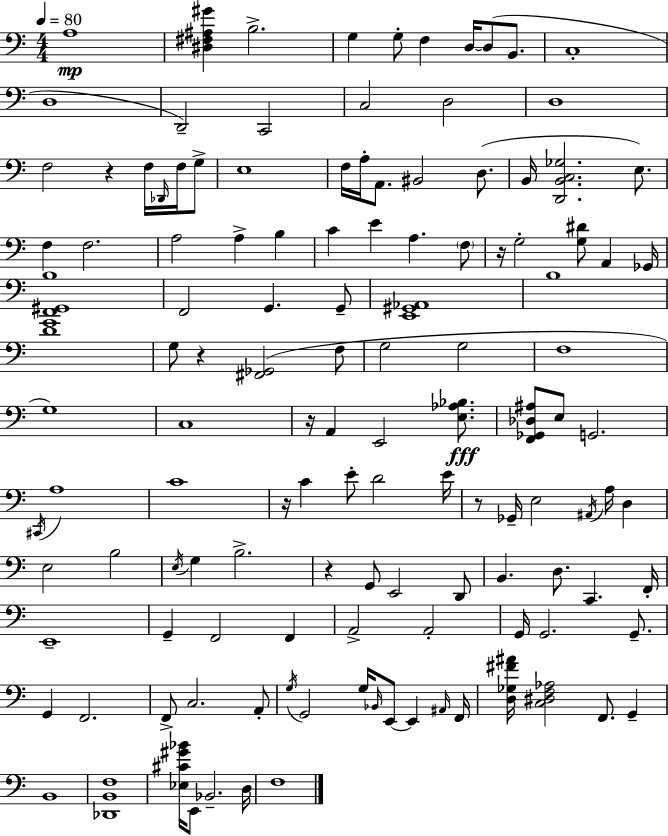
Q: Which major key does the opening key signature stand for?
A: C major